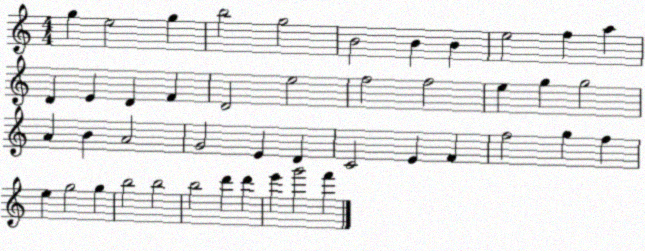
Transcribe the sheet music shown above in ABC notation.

X:1
T:
M:4/4
L:1/8
K:C
g2 e4 g2 | b4 g4 | B4 B2 B2 | e4 f2 a2 |
D2 E2 D2 F2 | D4 e4 | f4 f4 | e2 g2 g4 |
A2 B2 A4 | G4 E2 D2 | C4 E2 F2 | f4 g2 f2 |
e2 g4 g2 | b4 b4 | b4 d'2 d'2 | e'2 g'4 f'2 |]